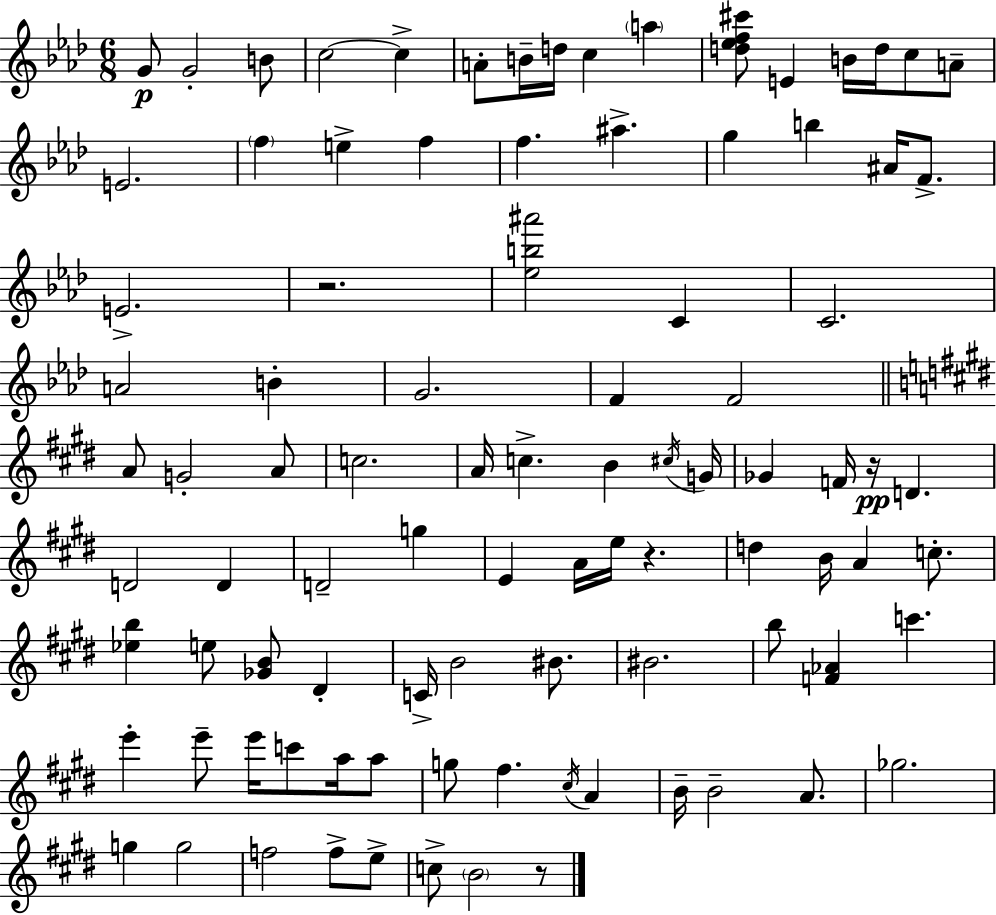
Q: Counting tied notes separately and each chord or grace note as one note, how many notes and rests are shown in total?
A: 94